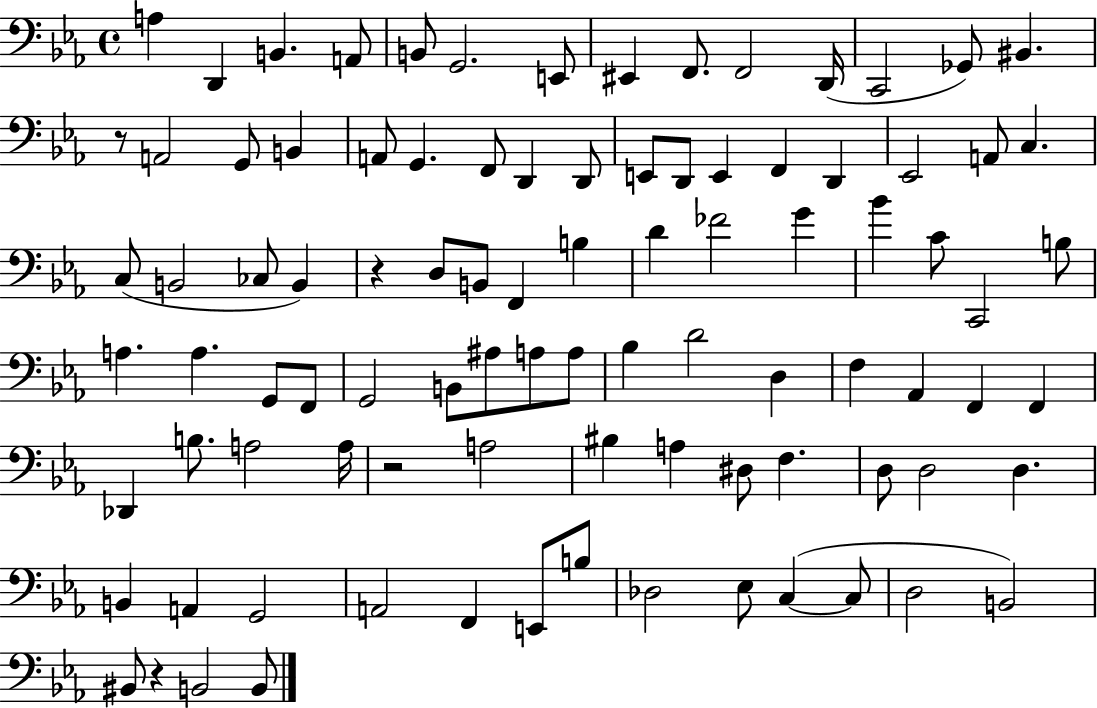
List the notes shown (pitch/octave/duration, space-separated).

A3/q D2/q B2/q. A2/e B2/e G2/h. E2/e E#2/q F2/e. F2/h D2/s C2/h Gb2/e B#2/q. R/e A2/h G2/e B2/q A2/e G2/q. F2/e D2/q D2/e E2/e D2/e E2/q F2/q D2/q Eb2/h A2/e C3/q. C3/e B2/h Cb3/e B2/q R/q D3/e B2/e F2/q B3/q D4/q Fb4/h G4/q Bb4/q C4/e C2/h B3/e A3/q. A3/q. G2/e F2/e G2/h B2/e A#3/e A3/e A3/e Bb3/q D4/h D3/q F3/q Ab2/q F2/q F2/q Db2/q B3/e. A3/h A3/s R/h A3/h B#3/q A3/q D#3/e F3/q. D3/e D3/h D3/q. B2/q A2/q G2/h A2/h F2/q E2/e B3/e Db3/h Eb3/e C3/q C3/e D3/h B2/h B#2/e R/q B2/h B2/e